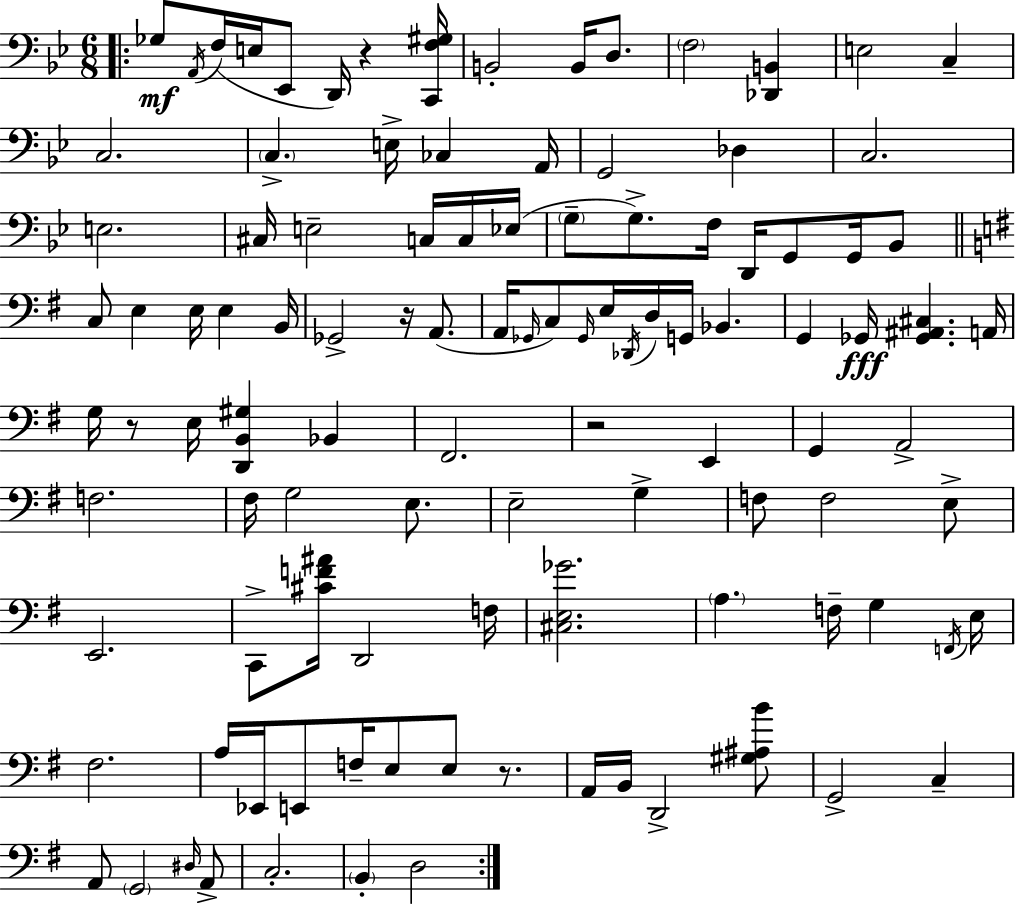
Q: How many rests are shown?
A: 5